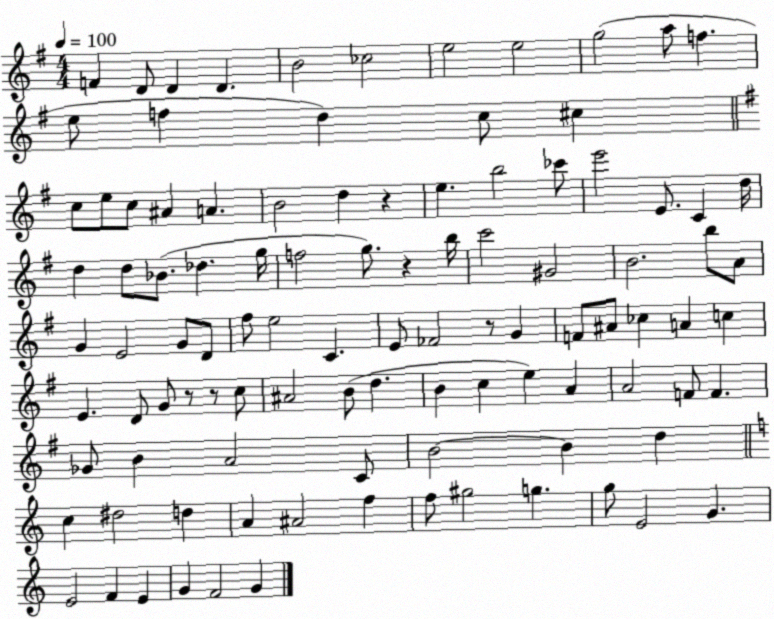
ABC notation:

X:1
T:
M:4/4
L:1/8
Q:1/4=100
K:G
=F2 D D2 D3 | B4 _c4 | e4 e4 | (g4 a =f3 |
e =f2 d2) c ^c2 ||
K:G
c e c ^A2 =A3 | B4 d2 z2 | e3 b4 _c' | e'4 E3/2 C2 d/2 |
d2 d (_B3/2 _d3 g/2 | =f4 g3/2) z2 b/2 | c'4 ^G4 | B6 b A |
G2 E4 G D | f e4 C3 | E _F4 z G2 | =F ^A _c2 =A2 =c2 |
E3 D G z z c | ^A4 (B d3 | B2 c2 e2) A2 | A4 =F =F3 |
_G B2 A4 C | B4- B2 d2 ||
K:C
c2 ^d4 =d2 | A2 ^A4 f2 | f ^g4 =g3 | g E4 G3 |
E4 F2 E2 | G2 F4 G2 |]